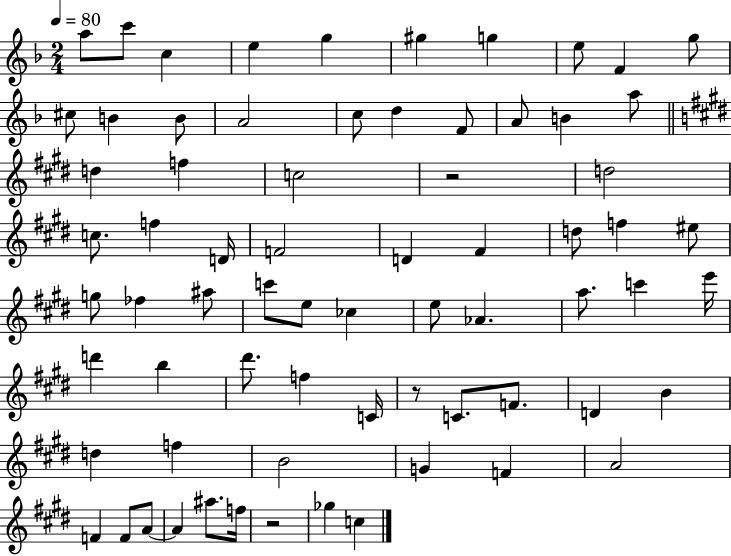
{
  \clef treble
  \numericTimeSignature
  \time 2/4
  \key f \major
  \tempo 4 = 80
  a''8 c'''8 c''4 | e''4 g''4 | gis''4 g''4 | e''8 f'4 g''8 | \break cis''8 b'4 b'8 | a'2 | c''8 d''4 f'8 | a'8 b'4 a''8 | \break \bar "||" \break \key e \major d''4 f''4 | c''2 | r2 | d''2 | \break c''8. f''4 d'16 | f'2 | d'4 fis'4 | d''8 f''4 eis''8 | \break g''8 fes''4 ais''8 | c'''8 e''8 ces''4 | e''8 aes'4. | a''8. c'''4 e'''16 | \break d'''4 b''4 | dis'''8. f''4 c'16 | r8 c'8. f'8. | d'4 b'4 | \break d''4 f''4 | b'2 | g'4 f'4 | a'2 | \break f'4 f'8 a'8~ | a'4 ais''8. f''16 | r2 | ges''4 c''4 | \break \bar "|."
}